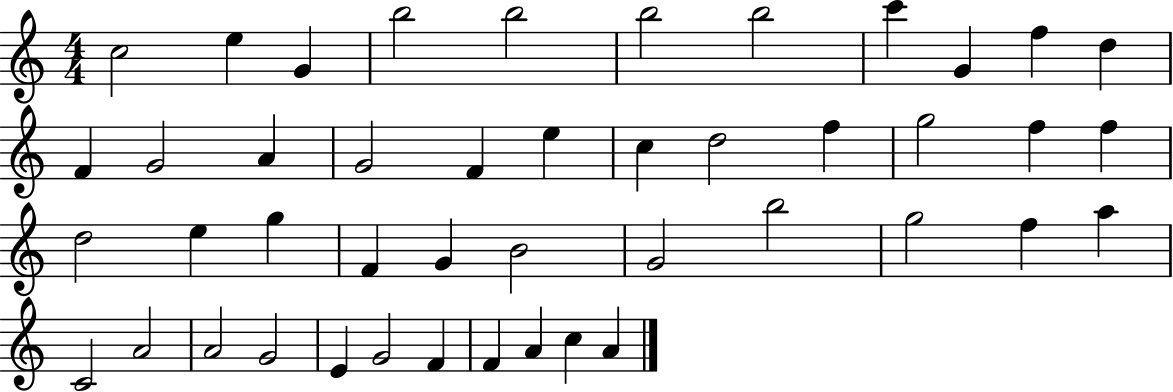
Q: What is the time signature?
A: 4/4